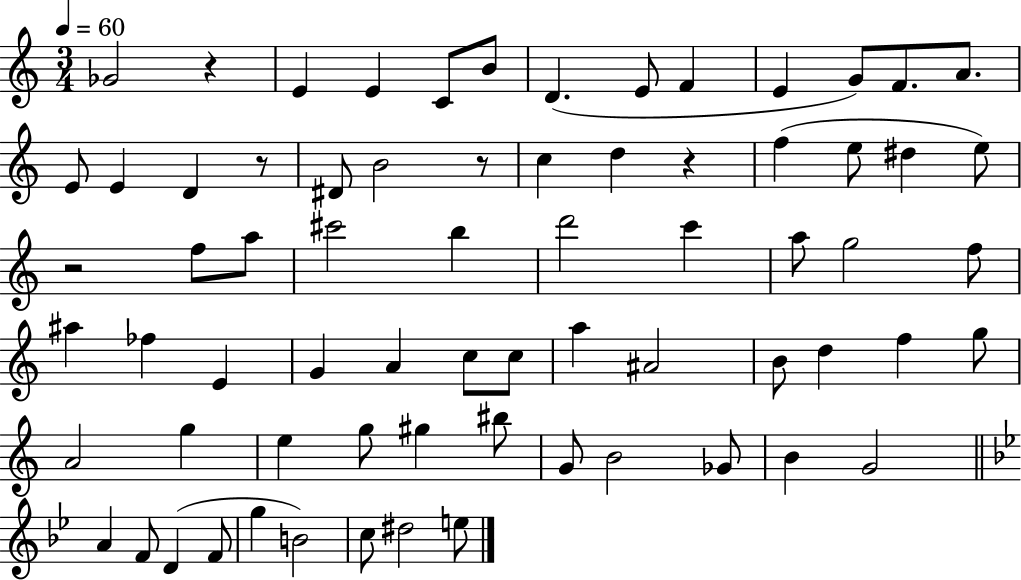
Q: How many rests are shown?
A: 5